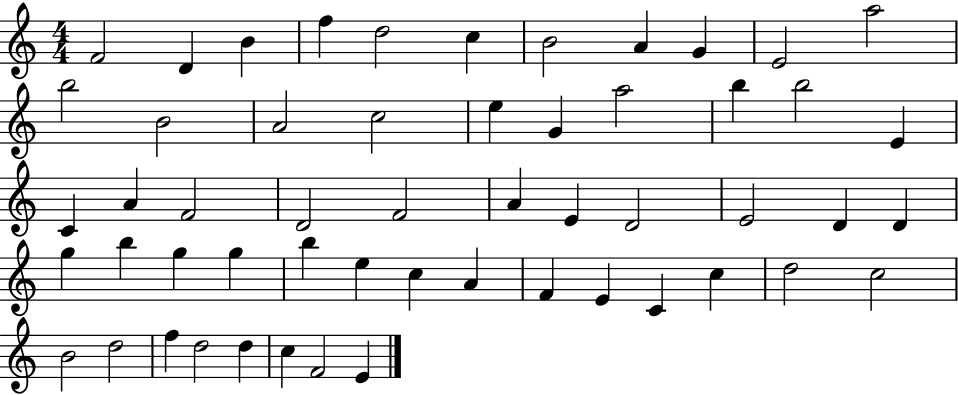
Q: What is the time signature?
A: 4/4